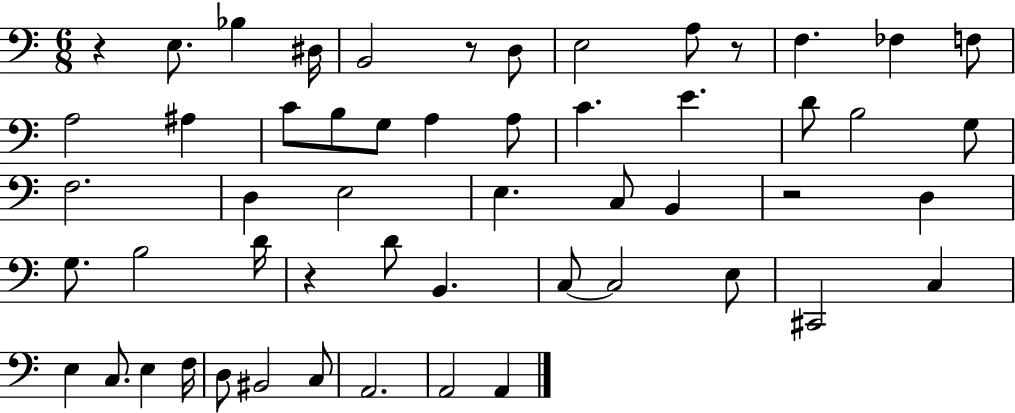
X:1
T:
M:6/8
L:1/8
K:C clef=bass
z2 E,3/2 _B,2 ^D,/2 | B,,4 z D, | E,4 A, z | F,3 _F,2 =F, |
A,4 ^A,2 | C B, G, A,2 A, | C3 E3 | D B,4 G, |
F,6 | D,2 E,4 | E,3 C, B,,2 | z4 D,2 |
G,3/2 B,4 D/2 | z2 D B,,3 | C,- C,4 E, | ^C,,4 =C,2 |
E,2 C,3/2 E,2 F,/2 | D, ^B,,4 C, | A,,6 | A,,4 A,,2 |]